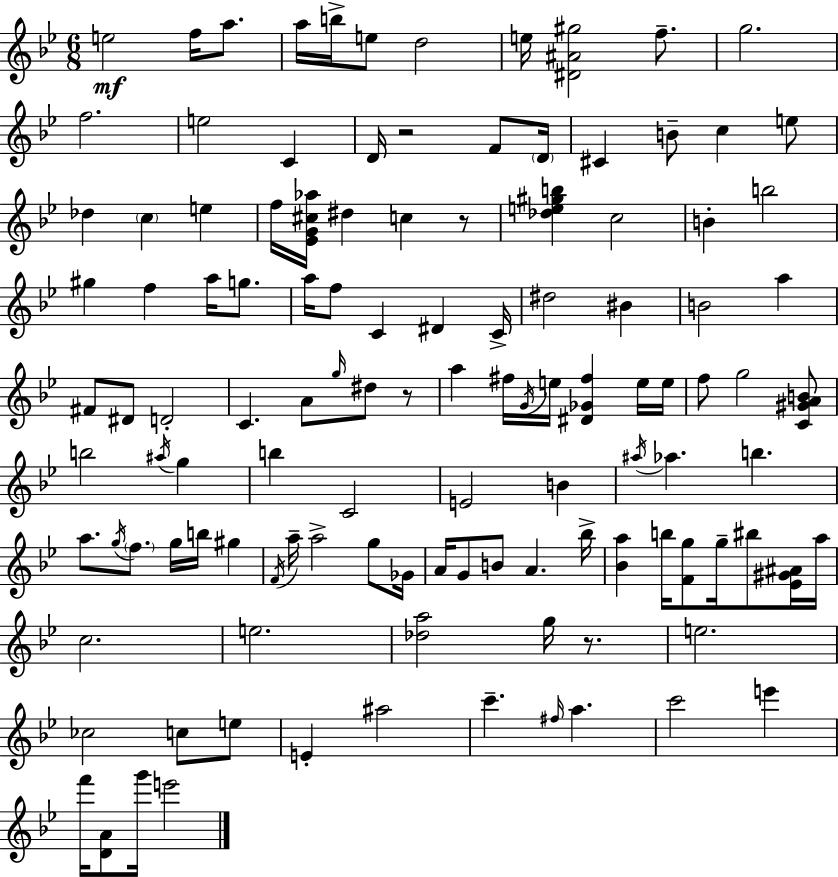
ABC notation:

X:1
T:
M:6/8
L:1/8
K:Gm
!mf!=e4 f/2 a3/2 | a/2 !accent!=b/2 =e d4 | =e/2 [^D^A^g]4 !tenuto!f3/2 | g6 |
f6 | =e4 C2 | D/2 z4 F D/2 | ^C2 !tenuto!=B =c2 =e |
_d2 c2 =e2 | f/2 [EG^c_a]/2 ^d2 =c2 z | [_d=e^g=b]2 c4 | .=B2 =b4 |
^g2 f2 a/2 =g3/2 | a/2 f C2 ^D2 !accent!C/2 | ^d4 ^B2 | =B4 a2 |
^F ^D .=D4 | C3 A {g/2} ^d z | a2 ^f/2 {/G/2} =e/2 [^D_G^f]2 =e/2 =e/2 | f g4 [C^GA=B] |
=b4 {/^a/2} g2 | =b2 C4 | =E4 =B2 | {/^a/2} _a3 =b3 |
a3/2 {/g/2} f3/2 g/2 =b/2 ^g2 | {/F/2} !tenuto!a/2 !accent!a4 g _G/2 | A/2 G =B A3 !accent!_b/2 | [Ba]2 =b/2 [Fg] !tenuto!g/2 ^b [E^G^A]/2 =a/2 |
c6 | =e6 | [_da]4 g/2 z3/2 | =e6 |
_c4 =c =e | .=E2 ^a4 | !tenuto!c'3 {^f/2} a3 | c'4 =e'2 |
f'/2 [DA] g'/2 =e'4 |]